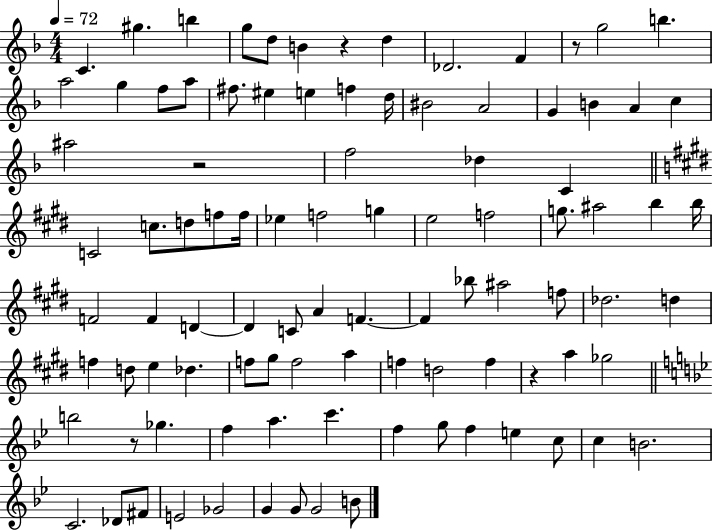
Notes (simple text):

C4/q. G#5/q. B5/q G5/e D5/e B4/q R/q D5/q Db4/h. F4/q R/e G5/h B5/q. A5/h G5/q F5/e A5/e F#5/e. E#5/q E5/q F5/q D5/s B#4/h A4/h G4/q B4/q A4/q C5/q A#5/h R/h F5/h Db5/q C4/q C4/h C5/e. D5/e F5/e F5/s Eb5/q F5/h G5/q E5/h F5/h G5/e. A#5/h B5/q B5/s F4/h F4/q D4/q D4/q C4/e A4/q F4/q. F4/q Bb5/e A#5/h F5/e Db5/h. D5/q F5/q D5/e E5/q Db5/q. F5/e G#5/e F5/h A5/q F5/q D5/h F5/q R/q A5/q Gb5/h B5/h R/e Gb5/q. F5/q A5/q. C6/q. F5/q G5/e F5/q E5/q C5/e C5/q B4/h. C4/h. Db4/e F#4/e E4/h Gb4/h G4/q G4/e G4/h B4/e